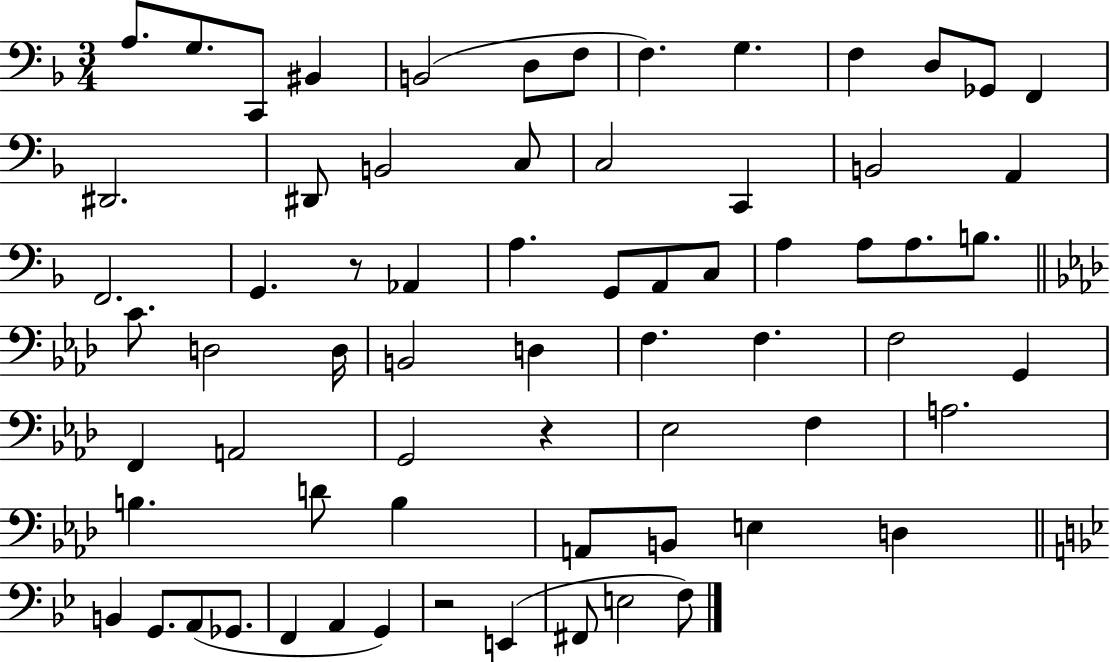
X:1
T:
M:3/4
L:1/8
K:F clef=bass
A,3/2 G,3/2 C,, ^B,,2 | (=B,,4 D, F, | F,3) G,3 | F,2 D, _G,, F,,2 |
^D,,6 | ^D,, =B,,4 C, | C,4 C,,2 | =B,,4 A,,2 |
F,,6 | G,,3 z _A,,2 | A,3 G,, A,, C, | A,2 A, A,3/2 =B,3/2 ||
K:Ab clef=bass
C3/2 =D,4 =D,/2 | =B,,4 =D,2 | F,3 F,3 | F,4 G,,2 |
F,,2 =A,,4 | G,,4 z2 | E,4 F,2 | =A,6 |
=B,3 =D =B,2 | =A,, =B,, =E,2 =D,2 ||
K:Bb clef=bass
=B,,2 G,,3/2 (A,, _G,,3/2 | F,,2 A,,2 G,,2) | z4 (=E,,2 | ^F,, =E,4 =F,) |]